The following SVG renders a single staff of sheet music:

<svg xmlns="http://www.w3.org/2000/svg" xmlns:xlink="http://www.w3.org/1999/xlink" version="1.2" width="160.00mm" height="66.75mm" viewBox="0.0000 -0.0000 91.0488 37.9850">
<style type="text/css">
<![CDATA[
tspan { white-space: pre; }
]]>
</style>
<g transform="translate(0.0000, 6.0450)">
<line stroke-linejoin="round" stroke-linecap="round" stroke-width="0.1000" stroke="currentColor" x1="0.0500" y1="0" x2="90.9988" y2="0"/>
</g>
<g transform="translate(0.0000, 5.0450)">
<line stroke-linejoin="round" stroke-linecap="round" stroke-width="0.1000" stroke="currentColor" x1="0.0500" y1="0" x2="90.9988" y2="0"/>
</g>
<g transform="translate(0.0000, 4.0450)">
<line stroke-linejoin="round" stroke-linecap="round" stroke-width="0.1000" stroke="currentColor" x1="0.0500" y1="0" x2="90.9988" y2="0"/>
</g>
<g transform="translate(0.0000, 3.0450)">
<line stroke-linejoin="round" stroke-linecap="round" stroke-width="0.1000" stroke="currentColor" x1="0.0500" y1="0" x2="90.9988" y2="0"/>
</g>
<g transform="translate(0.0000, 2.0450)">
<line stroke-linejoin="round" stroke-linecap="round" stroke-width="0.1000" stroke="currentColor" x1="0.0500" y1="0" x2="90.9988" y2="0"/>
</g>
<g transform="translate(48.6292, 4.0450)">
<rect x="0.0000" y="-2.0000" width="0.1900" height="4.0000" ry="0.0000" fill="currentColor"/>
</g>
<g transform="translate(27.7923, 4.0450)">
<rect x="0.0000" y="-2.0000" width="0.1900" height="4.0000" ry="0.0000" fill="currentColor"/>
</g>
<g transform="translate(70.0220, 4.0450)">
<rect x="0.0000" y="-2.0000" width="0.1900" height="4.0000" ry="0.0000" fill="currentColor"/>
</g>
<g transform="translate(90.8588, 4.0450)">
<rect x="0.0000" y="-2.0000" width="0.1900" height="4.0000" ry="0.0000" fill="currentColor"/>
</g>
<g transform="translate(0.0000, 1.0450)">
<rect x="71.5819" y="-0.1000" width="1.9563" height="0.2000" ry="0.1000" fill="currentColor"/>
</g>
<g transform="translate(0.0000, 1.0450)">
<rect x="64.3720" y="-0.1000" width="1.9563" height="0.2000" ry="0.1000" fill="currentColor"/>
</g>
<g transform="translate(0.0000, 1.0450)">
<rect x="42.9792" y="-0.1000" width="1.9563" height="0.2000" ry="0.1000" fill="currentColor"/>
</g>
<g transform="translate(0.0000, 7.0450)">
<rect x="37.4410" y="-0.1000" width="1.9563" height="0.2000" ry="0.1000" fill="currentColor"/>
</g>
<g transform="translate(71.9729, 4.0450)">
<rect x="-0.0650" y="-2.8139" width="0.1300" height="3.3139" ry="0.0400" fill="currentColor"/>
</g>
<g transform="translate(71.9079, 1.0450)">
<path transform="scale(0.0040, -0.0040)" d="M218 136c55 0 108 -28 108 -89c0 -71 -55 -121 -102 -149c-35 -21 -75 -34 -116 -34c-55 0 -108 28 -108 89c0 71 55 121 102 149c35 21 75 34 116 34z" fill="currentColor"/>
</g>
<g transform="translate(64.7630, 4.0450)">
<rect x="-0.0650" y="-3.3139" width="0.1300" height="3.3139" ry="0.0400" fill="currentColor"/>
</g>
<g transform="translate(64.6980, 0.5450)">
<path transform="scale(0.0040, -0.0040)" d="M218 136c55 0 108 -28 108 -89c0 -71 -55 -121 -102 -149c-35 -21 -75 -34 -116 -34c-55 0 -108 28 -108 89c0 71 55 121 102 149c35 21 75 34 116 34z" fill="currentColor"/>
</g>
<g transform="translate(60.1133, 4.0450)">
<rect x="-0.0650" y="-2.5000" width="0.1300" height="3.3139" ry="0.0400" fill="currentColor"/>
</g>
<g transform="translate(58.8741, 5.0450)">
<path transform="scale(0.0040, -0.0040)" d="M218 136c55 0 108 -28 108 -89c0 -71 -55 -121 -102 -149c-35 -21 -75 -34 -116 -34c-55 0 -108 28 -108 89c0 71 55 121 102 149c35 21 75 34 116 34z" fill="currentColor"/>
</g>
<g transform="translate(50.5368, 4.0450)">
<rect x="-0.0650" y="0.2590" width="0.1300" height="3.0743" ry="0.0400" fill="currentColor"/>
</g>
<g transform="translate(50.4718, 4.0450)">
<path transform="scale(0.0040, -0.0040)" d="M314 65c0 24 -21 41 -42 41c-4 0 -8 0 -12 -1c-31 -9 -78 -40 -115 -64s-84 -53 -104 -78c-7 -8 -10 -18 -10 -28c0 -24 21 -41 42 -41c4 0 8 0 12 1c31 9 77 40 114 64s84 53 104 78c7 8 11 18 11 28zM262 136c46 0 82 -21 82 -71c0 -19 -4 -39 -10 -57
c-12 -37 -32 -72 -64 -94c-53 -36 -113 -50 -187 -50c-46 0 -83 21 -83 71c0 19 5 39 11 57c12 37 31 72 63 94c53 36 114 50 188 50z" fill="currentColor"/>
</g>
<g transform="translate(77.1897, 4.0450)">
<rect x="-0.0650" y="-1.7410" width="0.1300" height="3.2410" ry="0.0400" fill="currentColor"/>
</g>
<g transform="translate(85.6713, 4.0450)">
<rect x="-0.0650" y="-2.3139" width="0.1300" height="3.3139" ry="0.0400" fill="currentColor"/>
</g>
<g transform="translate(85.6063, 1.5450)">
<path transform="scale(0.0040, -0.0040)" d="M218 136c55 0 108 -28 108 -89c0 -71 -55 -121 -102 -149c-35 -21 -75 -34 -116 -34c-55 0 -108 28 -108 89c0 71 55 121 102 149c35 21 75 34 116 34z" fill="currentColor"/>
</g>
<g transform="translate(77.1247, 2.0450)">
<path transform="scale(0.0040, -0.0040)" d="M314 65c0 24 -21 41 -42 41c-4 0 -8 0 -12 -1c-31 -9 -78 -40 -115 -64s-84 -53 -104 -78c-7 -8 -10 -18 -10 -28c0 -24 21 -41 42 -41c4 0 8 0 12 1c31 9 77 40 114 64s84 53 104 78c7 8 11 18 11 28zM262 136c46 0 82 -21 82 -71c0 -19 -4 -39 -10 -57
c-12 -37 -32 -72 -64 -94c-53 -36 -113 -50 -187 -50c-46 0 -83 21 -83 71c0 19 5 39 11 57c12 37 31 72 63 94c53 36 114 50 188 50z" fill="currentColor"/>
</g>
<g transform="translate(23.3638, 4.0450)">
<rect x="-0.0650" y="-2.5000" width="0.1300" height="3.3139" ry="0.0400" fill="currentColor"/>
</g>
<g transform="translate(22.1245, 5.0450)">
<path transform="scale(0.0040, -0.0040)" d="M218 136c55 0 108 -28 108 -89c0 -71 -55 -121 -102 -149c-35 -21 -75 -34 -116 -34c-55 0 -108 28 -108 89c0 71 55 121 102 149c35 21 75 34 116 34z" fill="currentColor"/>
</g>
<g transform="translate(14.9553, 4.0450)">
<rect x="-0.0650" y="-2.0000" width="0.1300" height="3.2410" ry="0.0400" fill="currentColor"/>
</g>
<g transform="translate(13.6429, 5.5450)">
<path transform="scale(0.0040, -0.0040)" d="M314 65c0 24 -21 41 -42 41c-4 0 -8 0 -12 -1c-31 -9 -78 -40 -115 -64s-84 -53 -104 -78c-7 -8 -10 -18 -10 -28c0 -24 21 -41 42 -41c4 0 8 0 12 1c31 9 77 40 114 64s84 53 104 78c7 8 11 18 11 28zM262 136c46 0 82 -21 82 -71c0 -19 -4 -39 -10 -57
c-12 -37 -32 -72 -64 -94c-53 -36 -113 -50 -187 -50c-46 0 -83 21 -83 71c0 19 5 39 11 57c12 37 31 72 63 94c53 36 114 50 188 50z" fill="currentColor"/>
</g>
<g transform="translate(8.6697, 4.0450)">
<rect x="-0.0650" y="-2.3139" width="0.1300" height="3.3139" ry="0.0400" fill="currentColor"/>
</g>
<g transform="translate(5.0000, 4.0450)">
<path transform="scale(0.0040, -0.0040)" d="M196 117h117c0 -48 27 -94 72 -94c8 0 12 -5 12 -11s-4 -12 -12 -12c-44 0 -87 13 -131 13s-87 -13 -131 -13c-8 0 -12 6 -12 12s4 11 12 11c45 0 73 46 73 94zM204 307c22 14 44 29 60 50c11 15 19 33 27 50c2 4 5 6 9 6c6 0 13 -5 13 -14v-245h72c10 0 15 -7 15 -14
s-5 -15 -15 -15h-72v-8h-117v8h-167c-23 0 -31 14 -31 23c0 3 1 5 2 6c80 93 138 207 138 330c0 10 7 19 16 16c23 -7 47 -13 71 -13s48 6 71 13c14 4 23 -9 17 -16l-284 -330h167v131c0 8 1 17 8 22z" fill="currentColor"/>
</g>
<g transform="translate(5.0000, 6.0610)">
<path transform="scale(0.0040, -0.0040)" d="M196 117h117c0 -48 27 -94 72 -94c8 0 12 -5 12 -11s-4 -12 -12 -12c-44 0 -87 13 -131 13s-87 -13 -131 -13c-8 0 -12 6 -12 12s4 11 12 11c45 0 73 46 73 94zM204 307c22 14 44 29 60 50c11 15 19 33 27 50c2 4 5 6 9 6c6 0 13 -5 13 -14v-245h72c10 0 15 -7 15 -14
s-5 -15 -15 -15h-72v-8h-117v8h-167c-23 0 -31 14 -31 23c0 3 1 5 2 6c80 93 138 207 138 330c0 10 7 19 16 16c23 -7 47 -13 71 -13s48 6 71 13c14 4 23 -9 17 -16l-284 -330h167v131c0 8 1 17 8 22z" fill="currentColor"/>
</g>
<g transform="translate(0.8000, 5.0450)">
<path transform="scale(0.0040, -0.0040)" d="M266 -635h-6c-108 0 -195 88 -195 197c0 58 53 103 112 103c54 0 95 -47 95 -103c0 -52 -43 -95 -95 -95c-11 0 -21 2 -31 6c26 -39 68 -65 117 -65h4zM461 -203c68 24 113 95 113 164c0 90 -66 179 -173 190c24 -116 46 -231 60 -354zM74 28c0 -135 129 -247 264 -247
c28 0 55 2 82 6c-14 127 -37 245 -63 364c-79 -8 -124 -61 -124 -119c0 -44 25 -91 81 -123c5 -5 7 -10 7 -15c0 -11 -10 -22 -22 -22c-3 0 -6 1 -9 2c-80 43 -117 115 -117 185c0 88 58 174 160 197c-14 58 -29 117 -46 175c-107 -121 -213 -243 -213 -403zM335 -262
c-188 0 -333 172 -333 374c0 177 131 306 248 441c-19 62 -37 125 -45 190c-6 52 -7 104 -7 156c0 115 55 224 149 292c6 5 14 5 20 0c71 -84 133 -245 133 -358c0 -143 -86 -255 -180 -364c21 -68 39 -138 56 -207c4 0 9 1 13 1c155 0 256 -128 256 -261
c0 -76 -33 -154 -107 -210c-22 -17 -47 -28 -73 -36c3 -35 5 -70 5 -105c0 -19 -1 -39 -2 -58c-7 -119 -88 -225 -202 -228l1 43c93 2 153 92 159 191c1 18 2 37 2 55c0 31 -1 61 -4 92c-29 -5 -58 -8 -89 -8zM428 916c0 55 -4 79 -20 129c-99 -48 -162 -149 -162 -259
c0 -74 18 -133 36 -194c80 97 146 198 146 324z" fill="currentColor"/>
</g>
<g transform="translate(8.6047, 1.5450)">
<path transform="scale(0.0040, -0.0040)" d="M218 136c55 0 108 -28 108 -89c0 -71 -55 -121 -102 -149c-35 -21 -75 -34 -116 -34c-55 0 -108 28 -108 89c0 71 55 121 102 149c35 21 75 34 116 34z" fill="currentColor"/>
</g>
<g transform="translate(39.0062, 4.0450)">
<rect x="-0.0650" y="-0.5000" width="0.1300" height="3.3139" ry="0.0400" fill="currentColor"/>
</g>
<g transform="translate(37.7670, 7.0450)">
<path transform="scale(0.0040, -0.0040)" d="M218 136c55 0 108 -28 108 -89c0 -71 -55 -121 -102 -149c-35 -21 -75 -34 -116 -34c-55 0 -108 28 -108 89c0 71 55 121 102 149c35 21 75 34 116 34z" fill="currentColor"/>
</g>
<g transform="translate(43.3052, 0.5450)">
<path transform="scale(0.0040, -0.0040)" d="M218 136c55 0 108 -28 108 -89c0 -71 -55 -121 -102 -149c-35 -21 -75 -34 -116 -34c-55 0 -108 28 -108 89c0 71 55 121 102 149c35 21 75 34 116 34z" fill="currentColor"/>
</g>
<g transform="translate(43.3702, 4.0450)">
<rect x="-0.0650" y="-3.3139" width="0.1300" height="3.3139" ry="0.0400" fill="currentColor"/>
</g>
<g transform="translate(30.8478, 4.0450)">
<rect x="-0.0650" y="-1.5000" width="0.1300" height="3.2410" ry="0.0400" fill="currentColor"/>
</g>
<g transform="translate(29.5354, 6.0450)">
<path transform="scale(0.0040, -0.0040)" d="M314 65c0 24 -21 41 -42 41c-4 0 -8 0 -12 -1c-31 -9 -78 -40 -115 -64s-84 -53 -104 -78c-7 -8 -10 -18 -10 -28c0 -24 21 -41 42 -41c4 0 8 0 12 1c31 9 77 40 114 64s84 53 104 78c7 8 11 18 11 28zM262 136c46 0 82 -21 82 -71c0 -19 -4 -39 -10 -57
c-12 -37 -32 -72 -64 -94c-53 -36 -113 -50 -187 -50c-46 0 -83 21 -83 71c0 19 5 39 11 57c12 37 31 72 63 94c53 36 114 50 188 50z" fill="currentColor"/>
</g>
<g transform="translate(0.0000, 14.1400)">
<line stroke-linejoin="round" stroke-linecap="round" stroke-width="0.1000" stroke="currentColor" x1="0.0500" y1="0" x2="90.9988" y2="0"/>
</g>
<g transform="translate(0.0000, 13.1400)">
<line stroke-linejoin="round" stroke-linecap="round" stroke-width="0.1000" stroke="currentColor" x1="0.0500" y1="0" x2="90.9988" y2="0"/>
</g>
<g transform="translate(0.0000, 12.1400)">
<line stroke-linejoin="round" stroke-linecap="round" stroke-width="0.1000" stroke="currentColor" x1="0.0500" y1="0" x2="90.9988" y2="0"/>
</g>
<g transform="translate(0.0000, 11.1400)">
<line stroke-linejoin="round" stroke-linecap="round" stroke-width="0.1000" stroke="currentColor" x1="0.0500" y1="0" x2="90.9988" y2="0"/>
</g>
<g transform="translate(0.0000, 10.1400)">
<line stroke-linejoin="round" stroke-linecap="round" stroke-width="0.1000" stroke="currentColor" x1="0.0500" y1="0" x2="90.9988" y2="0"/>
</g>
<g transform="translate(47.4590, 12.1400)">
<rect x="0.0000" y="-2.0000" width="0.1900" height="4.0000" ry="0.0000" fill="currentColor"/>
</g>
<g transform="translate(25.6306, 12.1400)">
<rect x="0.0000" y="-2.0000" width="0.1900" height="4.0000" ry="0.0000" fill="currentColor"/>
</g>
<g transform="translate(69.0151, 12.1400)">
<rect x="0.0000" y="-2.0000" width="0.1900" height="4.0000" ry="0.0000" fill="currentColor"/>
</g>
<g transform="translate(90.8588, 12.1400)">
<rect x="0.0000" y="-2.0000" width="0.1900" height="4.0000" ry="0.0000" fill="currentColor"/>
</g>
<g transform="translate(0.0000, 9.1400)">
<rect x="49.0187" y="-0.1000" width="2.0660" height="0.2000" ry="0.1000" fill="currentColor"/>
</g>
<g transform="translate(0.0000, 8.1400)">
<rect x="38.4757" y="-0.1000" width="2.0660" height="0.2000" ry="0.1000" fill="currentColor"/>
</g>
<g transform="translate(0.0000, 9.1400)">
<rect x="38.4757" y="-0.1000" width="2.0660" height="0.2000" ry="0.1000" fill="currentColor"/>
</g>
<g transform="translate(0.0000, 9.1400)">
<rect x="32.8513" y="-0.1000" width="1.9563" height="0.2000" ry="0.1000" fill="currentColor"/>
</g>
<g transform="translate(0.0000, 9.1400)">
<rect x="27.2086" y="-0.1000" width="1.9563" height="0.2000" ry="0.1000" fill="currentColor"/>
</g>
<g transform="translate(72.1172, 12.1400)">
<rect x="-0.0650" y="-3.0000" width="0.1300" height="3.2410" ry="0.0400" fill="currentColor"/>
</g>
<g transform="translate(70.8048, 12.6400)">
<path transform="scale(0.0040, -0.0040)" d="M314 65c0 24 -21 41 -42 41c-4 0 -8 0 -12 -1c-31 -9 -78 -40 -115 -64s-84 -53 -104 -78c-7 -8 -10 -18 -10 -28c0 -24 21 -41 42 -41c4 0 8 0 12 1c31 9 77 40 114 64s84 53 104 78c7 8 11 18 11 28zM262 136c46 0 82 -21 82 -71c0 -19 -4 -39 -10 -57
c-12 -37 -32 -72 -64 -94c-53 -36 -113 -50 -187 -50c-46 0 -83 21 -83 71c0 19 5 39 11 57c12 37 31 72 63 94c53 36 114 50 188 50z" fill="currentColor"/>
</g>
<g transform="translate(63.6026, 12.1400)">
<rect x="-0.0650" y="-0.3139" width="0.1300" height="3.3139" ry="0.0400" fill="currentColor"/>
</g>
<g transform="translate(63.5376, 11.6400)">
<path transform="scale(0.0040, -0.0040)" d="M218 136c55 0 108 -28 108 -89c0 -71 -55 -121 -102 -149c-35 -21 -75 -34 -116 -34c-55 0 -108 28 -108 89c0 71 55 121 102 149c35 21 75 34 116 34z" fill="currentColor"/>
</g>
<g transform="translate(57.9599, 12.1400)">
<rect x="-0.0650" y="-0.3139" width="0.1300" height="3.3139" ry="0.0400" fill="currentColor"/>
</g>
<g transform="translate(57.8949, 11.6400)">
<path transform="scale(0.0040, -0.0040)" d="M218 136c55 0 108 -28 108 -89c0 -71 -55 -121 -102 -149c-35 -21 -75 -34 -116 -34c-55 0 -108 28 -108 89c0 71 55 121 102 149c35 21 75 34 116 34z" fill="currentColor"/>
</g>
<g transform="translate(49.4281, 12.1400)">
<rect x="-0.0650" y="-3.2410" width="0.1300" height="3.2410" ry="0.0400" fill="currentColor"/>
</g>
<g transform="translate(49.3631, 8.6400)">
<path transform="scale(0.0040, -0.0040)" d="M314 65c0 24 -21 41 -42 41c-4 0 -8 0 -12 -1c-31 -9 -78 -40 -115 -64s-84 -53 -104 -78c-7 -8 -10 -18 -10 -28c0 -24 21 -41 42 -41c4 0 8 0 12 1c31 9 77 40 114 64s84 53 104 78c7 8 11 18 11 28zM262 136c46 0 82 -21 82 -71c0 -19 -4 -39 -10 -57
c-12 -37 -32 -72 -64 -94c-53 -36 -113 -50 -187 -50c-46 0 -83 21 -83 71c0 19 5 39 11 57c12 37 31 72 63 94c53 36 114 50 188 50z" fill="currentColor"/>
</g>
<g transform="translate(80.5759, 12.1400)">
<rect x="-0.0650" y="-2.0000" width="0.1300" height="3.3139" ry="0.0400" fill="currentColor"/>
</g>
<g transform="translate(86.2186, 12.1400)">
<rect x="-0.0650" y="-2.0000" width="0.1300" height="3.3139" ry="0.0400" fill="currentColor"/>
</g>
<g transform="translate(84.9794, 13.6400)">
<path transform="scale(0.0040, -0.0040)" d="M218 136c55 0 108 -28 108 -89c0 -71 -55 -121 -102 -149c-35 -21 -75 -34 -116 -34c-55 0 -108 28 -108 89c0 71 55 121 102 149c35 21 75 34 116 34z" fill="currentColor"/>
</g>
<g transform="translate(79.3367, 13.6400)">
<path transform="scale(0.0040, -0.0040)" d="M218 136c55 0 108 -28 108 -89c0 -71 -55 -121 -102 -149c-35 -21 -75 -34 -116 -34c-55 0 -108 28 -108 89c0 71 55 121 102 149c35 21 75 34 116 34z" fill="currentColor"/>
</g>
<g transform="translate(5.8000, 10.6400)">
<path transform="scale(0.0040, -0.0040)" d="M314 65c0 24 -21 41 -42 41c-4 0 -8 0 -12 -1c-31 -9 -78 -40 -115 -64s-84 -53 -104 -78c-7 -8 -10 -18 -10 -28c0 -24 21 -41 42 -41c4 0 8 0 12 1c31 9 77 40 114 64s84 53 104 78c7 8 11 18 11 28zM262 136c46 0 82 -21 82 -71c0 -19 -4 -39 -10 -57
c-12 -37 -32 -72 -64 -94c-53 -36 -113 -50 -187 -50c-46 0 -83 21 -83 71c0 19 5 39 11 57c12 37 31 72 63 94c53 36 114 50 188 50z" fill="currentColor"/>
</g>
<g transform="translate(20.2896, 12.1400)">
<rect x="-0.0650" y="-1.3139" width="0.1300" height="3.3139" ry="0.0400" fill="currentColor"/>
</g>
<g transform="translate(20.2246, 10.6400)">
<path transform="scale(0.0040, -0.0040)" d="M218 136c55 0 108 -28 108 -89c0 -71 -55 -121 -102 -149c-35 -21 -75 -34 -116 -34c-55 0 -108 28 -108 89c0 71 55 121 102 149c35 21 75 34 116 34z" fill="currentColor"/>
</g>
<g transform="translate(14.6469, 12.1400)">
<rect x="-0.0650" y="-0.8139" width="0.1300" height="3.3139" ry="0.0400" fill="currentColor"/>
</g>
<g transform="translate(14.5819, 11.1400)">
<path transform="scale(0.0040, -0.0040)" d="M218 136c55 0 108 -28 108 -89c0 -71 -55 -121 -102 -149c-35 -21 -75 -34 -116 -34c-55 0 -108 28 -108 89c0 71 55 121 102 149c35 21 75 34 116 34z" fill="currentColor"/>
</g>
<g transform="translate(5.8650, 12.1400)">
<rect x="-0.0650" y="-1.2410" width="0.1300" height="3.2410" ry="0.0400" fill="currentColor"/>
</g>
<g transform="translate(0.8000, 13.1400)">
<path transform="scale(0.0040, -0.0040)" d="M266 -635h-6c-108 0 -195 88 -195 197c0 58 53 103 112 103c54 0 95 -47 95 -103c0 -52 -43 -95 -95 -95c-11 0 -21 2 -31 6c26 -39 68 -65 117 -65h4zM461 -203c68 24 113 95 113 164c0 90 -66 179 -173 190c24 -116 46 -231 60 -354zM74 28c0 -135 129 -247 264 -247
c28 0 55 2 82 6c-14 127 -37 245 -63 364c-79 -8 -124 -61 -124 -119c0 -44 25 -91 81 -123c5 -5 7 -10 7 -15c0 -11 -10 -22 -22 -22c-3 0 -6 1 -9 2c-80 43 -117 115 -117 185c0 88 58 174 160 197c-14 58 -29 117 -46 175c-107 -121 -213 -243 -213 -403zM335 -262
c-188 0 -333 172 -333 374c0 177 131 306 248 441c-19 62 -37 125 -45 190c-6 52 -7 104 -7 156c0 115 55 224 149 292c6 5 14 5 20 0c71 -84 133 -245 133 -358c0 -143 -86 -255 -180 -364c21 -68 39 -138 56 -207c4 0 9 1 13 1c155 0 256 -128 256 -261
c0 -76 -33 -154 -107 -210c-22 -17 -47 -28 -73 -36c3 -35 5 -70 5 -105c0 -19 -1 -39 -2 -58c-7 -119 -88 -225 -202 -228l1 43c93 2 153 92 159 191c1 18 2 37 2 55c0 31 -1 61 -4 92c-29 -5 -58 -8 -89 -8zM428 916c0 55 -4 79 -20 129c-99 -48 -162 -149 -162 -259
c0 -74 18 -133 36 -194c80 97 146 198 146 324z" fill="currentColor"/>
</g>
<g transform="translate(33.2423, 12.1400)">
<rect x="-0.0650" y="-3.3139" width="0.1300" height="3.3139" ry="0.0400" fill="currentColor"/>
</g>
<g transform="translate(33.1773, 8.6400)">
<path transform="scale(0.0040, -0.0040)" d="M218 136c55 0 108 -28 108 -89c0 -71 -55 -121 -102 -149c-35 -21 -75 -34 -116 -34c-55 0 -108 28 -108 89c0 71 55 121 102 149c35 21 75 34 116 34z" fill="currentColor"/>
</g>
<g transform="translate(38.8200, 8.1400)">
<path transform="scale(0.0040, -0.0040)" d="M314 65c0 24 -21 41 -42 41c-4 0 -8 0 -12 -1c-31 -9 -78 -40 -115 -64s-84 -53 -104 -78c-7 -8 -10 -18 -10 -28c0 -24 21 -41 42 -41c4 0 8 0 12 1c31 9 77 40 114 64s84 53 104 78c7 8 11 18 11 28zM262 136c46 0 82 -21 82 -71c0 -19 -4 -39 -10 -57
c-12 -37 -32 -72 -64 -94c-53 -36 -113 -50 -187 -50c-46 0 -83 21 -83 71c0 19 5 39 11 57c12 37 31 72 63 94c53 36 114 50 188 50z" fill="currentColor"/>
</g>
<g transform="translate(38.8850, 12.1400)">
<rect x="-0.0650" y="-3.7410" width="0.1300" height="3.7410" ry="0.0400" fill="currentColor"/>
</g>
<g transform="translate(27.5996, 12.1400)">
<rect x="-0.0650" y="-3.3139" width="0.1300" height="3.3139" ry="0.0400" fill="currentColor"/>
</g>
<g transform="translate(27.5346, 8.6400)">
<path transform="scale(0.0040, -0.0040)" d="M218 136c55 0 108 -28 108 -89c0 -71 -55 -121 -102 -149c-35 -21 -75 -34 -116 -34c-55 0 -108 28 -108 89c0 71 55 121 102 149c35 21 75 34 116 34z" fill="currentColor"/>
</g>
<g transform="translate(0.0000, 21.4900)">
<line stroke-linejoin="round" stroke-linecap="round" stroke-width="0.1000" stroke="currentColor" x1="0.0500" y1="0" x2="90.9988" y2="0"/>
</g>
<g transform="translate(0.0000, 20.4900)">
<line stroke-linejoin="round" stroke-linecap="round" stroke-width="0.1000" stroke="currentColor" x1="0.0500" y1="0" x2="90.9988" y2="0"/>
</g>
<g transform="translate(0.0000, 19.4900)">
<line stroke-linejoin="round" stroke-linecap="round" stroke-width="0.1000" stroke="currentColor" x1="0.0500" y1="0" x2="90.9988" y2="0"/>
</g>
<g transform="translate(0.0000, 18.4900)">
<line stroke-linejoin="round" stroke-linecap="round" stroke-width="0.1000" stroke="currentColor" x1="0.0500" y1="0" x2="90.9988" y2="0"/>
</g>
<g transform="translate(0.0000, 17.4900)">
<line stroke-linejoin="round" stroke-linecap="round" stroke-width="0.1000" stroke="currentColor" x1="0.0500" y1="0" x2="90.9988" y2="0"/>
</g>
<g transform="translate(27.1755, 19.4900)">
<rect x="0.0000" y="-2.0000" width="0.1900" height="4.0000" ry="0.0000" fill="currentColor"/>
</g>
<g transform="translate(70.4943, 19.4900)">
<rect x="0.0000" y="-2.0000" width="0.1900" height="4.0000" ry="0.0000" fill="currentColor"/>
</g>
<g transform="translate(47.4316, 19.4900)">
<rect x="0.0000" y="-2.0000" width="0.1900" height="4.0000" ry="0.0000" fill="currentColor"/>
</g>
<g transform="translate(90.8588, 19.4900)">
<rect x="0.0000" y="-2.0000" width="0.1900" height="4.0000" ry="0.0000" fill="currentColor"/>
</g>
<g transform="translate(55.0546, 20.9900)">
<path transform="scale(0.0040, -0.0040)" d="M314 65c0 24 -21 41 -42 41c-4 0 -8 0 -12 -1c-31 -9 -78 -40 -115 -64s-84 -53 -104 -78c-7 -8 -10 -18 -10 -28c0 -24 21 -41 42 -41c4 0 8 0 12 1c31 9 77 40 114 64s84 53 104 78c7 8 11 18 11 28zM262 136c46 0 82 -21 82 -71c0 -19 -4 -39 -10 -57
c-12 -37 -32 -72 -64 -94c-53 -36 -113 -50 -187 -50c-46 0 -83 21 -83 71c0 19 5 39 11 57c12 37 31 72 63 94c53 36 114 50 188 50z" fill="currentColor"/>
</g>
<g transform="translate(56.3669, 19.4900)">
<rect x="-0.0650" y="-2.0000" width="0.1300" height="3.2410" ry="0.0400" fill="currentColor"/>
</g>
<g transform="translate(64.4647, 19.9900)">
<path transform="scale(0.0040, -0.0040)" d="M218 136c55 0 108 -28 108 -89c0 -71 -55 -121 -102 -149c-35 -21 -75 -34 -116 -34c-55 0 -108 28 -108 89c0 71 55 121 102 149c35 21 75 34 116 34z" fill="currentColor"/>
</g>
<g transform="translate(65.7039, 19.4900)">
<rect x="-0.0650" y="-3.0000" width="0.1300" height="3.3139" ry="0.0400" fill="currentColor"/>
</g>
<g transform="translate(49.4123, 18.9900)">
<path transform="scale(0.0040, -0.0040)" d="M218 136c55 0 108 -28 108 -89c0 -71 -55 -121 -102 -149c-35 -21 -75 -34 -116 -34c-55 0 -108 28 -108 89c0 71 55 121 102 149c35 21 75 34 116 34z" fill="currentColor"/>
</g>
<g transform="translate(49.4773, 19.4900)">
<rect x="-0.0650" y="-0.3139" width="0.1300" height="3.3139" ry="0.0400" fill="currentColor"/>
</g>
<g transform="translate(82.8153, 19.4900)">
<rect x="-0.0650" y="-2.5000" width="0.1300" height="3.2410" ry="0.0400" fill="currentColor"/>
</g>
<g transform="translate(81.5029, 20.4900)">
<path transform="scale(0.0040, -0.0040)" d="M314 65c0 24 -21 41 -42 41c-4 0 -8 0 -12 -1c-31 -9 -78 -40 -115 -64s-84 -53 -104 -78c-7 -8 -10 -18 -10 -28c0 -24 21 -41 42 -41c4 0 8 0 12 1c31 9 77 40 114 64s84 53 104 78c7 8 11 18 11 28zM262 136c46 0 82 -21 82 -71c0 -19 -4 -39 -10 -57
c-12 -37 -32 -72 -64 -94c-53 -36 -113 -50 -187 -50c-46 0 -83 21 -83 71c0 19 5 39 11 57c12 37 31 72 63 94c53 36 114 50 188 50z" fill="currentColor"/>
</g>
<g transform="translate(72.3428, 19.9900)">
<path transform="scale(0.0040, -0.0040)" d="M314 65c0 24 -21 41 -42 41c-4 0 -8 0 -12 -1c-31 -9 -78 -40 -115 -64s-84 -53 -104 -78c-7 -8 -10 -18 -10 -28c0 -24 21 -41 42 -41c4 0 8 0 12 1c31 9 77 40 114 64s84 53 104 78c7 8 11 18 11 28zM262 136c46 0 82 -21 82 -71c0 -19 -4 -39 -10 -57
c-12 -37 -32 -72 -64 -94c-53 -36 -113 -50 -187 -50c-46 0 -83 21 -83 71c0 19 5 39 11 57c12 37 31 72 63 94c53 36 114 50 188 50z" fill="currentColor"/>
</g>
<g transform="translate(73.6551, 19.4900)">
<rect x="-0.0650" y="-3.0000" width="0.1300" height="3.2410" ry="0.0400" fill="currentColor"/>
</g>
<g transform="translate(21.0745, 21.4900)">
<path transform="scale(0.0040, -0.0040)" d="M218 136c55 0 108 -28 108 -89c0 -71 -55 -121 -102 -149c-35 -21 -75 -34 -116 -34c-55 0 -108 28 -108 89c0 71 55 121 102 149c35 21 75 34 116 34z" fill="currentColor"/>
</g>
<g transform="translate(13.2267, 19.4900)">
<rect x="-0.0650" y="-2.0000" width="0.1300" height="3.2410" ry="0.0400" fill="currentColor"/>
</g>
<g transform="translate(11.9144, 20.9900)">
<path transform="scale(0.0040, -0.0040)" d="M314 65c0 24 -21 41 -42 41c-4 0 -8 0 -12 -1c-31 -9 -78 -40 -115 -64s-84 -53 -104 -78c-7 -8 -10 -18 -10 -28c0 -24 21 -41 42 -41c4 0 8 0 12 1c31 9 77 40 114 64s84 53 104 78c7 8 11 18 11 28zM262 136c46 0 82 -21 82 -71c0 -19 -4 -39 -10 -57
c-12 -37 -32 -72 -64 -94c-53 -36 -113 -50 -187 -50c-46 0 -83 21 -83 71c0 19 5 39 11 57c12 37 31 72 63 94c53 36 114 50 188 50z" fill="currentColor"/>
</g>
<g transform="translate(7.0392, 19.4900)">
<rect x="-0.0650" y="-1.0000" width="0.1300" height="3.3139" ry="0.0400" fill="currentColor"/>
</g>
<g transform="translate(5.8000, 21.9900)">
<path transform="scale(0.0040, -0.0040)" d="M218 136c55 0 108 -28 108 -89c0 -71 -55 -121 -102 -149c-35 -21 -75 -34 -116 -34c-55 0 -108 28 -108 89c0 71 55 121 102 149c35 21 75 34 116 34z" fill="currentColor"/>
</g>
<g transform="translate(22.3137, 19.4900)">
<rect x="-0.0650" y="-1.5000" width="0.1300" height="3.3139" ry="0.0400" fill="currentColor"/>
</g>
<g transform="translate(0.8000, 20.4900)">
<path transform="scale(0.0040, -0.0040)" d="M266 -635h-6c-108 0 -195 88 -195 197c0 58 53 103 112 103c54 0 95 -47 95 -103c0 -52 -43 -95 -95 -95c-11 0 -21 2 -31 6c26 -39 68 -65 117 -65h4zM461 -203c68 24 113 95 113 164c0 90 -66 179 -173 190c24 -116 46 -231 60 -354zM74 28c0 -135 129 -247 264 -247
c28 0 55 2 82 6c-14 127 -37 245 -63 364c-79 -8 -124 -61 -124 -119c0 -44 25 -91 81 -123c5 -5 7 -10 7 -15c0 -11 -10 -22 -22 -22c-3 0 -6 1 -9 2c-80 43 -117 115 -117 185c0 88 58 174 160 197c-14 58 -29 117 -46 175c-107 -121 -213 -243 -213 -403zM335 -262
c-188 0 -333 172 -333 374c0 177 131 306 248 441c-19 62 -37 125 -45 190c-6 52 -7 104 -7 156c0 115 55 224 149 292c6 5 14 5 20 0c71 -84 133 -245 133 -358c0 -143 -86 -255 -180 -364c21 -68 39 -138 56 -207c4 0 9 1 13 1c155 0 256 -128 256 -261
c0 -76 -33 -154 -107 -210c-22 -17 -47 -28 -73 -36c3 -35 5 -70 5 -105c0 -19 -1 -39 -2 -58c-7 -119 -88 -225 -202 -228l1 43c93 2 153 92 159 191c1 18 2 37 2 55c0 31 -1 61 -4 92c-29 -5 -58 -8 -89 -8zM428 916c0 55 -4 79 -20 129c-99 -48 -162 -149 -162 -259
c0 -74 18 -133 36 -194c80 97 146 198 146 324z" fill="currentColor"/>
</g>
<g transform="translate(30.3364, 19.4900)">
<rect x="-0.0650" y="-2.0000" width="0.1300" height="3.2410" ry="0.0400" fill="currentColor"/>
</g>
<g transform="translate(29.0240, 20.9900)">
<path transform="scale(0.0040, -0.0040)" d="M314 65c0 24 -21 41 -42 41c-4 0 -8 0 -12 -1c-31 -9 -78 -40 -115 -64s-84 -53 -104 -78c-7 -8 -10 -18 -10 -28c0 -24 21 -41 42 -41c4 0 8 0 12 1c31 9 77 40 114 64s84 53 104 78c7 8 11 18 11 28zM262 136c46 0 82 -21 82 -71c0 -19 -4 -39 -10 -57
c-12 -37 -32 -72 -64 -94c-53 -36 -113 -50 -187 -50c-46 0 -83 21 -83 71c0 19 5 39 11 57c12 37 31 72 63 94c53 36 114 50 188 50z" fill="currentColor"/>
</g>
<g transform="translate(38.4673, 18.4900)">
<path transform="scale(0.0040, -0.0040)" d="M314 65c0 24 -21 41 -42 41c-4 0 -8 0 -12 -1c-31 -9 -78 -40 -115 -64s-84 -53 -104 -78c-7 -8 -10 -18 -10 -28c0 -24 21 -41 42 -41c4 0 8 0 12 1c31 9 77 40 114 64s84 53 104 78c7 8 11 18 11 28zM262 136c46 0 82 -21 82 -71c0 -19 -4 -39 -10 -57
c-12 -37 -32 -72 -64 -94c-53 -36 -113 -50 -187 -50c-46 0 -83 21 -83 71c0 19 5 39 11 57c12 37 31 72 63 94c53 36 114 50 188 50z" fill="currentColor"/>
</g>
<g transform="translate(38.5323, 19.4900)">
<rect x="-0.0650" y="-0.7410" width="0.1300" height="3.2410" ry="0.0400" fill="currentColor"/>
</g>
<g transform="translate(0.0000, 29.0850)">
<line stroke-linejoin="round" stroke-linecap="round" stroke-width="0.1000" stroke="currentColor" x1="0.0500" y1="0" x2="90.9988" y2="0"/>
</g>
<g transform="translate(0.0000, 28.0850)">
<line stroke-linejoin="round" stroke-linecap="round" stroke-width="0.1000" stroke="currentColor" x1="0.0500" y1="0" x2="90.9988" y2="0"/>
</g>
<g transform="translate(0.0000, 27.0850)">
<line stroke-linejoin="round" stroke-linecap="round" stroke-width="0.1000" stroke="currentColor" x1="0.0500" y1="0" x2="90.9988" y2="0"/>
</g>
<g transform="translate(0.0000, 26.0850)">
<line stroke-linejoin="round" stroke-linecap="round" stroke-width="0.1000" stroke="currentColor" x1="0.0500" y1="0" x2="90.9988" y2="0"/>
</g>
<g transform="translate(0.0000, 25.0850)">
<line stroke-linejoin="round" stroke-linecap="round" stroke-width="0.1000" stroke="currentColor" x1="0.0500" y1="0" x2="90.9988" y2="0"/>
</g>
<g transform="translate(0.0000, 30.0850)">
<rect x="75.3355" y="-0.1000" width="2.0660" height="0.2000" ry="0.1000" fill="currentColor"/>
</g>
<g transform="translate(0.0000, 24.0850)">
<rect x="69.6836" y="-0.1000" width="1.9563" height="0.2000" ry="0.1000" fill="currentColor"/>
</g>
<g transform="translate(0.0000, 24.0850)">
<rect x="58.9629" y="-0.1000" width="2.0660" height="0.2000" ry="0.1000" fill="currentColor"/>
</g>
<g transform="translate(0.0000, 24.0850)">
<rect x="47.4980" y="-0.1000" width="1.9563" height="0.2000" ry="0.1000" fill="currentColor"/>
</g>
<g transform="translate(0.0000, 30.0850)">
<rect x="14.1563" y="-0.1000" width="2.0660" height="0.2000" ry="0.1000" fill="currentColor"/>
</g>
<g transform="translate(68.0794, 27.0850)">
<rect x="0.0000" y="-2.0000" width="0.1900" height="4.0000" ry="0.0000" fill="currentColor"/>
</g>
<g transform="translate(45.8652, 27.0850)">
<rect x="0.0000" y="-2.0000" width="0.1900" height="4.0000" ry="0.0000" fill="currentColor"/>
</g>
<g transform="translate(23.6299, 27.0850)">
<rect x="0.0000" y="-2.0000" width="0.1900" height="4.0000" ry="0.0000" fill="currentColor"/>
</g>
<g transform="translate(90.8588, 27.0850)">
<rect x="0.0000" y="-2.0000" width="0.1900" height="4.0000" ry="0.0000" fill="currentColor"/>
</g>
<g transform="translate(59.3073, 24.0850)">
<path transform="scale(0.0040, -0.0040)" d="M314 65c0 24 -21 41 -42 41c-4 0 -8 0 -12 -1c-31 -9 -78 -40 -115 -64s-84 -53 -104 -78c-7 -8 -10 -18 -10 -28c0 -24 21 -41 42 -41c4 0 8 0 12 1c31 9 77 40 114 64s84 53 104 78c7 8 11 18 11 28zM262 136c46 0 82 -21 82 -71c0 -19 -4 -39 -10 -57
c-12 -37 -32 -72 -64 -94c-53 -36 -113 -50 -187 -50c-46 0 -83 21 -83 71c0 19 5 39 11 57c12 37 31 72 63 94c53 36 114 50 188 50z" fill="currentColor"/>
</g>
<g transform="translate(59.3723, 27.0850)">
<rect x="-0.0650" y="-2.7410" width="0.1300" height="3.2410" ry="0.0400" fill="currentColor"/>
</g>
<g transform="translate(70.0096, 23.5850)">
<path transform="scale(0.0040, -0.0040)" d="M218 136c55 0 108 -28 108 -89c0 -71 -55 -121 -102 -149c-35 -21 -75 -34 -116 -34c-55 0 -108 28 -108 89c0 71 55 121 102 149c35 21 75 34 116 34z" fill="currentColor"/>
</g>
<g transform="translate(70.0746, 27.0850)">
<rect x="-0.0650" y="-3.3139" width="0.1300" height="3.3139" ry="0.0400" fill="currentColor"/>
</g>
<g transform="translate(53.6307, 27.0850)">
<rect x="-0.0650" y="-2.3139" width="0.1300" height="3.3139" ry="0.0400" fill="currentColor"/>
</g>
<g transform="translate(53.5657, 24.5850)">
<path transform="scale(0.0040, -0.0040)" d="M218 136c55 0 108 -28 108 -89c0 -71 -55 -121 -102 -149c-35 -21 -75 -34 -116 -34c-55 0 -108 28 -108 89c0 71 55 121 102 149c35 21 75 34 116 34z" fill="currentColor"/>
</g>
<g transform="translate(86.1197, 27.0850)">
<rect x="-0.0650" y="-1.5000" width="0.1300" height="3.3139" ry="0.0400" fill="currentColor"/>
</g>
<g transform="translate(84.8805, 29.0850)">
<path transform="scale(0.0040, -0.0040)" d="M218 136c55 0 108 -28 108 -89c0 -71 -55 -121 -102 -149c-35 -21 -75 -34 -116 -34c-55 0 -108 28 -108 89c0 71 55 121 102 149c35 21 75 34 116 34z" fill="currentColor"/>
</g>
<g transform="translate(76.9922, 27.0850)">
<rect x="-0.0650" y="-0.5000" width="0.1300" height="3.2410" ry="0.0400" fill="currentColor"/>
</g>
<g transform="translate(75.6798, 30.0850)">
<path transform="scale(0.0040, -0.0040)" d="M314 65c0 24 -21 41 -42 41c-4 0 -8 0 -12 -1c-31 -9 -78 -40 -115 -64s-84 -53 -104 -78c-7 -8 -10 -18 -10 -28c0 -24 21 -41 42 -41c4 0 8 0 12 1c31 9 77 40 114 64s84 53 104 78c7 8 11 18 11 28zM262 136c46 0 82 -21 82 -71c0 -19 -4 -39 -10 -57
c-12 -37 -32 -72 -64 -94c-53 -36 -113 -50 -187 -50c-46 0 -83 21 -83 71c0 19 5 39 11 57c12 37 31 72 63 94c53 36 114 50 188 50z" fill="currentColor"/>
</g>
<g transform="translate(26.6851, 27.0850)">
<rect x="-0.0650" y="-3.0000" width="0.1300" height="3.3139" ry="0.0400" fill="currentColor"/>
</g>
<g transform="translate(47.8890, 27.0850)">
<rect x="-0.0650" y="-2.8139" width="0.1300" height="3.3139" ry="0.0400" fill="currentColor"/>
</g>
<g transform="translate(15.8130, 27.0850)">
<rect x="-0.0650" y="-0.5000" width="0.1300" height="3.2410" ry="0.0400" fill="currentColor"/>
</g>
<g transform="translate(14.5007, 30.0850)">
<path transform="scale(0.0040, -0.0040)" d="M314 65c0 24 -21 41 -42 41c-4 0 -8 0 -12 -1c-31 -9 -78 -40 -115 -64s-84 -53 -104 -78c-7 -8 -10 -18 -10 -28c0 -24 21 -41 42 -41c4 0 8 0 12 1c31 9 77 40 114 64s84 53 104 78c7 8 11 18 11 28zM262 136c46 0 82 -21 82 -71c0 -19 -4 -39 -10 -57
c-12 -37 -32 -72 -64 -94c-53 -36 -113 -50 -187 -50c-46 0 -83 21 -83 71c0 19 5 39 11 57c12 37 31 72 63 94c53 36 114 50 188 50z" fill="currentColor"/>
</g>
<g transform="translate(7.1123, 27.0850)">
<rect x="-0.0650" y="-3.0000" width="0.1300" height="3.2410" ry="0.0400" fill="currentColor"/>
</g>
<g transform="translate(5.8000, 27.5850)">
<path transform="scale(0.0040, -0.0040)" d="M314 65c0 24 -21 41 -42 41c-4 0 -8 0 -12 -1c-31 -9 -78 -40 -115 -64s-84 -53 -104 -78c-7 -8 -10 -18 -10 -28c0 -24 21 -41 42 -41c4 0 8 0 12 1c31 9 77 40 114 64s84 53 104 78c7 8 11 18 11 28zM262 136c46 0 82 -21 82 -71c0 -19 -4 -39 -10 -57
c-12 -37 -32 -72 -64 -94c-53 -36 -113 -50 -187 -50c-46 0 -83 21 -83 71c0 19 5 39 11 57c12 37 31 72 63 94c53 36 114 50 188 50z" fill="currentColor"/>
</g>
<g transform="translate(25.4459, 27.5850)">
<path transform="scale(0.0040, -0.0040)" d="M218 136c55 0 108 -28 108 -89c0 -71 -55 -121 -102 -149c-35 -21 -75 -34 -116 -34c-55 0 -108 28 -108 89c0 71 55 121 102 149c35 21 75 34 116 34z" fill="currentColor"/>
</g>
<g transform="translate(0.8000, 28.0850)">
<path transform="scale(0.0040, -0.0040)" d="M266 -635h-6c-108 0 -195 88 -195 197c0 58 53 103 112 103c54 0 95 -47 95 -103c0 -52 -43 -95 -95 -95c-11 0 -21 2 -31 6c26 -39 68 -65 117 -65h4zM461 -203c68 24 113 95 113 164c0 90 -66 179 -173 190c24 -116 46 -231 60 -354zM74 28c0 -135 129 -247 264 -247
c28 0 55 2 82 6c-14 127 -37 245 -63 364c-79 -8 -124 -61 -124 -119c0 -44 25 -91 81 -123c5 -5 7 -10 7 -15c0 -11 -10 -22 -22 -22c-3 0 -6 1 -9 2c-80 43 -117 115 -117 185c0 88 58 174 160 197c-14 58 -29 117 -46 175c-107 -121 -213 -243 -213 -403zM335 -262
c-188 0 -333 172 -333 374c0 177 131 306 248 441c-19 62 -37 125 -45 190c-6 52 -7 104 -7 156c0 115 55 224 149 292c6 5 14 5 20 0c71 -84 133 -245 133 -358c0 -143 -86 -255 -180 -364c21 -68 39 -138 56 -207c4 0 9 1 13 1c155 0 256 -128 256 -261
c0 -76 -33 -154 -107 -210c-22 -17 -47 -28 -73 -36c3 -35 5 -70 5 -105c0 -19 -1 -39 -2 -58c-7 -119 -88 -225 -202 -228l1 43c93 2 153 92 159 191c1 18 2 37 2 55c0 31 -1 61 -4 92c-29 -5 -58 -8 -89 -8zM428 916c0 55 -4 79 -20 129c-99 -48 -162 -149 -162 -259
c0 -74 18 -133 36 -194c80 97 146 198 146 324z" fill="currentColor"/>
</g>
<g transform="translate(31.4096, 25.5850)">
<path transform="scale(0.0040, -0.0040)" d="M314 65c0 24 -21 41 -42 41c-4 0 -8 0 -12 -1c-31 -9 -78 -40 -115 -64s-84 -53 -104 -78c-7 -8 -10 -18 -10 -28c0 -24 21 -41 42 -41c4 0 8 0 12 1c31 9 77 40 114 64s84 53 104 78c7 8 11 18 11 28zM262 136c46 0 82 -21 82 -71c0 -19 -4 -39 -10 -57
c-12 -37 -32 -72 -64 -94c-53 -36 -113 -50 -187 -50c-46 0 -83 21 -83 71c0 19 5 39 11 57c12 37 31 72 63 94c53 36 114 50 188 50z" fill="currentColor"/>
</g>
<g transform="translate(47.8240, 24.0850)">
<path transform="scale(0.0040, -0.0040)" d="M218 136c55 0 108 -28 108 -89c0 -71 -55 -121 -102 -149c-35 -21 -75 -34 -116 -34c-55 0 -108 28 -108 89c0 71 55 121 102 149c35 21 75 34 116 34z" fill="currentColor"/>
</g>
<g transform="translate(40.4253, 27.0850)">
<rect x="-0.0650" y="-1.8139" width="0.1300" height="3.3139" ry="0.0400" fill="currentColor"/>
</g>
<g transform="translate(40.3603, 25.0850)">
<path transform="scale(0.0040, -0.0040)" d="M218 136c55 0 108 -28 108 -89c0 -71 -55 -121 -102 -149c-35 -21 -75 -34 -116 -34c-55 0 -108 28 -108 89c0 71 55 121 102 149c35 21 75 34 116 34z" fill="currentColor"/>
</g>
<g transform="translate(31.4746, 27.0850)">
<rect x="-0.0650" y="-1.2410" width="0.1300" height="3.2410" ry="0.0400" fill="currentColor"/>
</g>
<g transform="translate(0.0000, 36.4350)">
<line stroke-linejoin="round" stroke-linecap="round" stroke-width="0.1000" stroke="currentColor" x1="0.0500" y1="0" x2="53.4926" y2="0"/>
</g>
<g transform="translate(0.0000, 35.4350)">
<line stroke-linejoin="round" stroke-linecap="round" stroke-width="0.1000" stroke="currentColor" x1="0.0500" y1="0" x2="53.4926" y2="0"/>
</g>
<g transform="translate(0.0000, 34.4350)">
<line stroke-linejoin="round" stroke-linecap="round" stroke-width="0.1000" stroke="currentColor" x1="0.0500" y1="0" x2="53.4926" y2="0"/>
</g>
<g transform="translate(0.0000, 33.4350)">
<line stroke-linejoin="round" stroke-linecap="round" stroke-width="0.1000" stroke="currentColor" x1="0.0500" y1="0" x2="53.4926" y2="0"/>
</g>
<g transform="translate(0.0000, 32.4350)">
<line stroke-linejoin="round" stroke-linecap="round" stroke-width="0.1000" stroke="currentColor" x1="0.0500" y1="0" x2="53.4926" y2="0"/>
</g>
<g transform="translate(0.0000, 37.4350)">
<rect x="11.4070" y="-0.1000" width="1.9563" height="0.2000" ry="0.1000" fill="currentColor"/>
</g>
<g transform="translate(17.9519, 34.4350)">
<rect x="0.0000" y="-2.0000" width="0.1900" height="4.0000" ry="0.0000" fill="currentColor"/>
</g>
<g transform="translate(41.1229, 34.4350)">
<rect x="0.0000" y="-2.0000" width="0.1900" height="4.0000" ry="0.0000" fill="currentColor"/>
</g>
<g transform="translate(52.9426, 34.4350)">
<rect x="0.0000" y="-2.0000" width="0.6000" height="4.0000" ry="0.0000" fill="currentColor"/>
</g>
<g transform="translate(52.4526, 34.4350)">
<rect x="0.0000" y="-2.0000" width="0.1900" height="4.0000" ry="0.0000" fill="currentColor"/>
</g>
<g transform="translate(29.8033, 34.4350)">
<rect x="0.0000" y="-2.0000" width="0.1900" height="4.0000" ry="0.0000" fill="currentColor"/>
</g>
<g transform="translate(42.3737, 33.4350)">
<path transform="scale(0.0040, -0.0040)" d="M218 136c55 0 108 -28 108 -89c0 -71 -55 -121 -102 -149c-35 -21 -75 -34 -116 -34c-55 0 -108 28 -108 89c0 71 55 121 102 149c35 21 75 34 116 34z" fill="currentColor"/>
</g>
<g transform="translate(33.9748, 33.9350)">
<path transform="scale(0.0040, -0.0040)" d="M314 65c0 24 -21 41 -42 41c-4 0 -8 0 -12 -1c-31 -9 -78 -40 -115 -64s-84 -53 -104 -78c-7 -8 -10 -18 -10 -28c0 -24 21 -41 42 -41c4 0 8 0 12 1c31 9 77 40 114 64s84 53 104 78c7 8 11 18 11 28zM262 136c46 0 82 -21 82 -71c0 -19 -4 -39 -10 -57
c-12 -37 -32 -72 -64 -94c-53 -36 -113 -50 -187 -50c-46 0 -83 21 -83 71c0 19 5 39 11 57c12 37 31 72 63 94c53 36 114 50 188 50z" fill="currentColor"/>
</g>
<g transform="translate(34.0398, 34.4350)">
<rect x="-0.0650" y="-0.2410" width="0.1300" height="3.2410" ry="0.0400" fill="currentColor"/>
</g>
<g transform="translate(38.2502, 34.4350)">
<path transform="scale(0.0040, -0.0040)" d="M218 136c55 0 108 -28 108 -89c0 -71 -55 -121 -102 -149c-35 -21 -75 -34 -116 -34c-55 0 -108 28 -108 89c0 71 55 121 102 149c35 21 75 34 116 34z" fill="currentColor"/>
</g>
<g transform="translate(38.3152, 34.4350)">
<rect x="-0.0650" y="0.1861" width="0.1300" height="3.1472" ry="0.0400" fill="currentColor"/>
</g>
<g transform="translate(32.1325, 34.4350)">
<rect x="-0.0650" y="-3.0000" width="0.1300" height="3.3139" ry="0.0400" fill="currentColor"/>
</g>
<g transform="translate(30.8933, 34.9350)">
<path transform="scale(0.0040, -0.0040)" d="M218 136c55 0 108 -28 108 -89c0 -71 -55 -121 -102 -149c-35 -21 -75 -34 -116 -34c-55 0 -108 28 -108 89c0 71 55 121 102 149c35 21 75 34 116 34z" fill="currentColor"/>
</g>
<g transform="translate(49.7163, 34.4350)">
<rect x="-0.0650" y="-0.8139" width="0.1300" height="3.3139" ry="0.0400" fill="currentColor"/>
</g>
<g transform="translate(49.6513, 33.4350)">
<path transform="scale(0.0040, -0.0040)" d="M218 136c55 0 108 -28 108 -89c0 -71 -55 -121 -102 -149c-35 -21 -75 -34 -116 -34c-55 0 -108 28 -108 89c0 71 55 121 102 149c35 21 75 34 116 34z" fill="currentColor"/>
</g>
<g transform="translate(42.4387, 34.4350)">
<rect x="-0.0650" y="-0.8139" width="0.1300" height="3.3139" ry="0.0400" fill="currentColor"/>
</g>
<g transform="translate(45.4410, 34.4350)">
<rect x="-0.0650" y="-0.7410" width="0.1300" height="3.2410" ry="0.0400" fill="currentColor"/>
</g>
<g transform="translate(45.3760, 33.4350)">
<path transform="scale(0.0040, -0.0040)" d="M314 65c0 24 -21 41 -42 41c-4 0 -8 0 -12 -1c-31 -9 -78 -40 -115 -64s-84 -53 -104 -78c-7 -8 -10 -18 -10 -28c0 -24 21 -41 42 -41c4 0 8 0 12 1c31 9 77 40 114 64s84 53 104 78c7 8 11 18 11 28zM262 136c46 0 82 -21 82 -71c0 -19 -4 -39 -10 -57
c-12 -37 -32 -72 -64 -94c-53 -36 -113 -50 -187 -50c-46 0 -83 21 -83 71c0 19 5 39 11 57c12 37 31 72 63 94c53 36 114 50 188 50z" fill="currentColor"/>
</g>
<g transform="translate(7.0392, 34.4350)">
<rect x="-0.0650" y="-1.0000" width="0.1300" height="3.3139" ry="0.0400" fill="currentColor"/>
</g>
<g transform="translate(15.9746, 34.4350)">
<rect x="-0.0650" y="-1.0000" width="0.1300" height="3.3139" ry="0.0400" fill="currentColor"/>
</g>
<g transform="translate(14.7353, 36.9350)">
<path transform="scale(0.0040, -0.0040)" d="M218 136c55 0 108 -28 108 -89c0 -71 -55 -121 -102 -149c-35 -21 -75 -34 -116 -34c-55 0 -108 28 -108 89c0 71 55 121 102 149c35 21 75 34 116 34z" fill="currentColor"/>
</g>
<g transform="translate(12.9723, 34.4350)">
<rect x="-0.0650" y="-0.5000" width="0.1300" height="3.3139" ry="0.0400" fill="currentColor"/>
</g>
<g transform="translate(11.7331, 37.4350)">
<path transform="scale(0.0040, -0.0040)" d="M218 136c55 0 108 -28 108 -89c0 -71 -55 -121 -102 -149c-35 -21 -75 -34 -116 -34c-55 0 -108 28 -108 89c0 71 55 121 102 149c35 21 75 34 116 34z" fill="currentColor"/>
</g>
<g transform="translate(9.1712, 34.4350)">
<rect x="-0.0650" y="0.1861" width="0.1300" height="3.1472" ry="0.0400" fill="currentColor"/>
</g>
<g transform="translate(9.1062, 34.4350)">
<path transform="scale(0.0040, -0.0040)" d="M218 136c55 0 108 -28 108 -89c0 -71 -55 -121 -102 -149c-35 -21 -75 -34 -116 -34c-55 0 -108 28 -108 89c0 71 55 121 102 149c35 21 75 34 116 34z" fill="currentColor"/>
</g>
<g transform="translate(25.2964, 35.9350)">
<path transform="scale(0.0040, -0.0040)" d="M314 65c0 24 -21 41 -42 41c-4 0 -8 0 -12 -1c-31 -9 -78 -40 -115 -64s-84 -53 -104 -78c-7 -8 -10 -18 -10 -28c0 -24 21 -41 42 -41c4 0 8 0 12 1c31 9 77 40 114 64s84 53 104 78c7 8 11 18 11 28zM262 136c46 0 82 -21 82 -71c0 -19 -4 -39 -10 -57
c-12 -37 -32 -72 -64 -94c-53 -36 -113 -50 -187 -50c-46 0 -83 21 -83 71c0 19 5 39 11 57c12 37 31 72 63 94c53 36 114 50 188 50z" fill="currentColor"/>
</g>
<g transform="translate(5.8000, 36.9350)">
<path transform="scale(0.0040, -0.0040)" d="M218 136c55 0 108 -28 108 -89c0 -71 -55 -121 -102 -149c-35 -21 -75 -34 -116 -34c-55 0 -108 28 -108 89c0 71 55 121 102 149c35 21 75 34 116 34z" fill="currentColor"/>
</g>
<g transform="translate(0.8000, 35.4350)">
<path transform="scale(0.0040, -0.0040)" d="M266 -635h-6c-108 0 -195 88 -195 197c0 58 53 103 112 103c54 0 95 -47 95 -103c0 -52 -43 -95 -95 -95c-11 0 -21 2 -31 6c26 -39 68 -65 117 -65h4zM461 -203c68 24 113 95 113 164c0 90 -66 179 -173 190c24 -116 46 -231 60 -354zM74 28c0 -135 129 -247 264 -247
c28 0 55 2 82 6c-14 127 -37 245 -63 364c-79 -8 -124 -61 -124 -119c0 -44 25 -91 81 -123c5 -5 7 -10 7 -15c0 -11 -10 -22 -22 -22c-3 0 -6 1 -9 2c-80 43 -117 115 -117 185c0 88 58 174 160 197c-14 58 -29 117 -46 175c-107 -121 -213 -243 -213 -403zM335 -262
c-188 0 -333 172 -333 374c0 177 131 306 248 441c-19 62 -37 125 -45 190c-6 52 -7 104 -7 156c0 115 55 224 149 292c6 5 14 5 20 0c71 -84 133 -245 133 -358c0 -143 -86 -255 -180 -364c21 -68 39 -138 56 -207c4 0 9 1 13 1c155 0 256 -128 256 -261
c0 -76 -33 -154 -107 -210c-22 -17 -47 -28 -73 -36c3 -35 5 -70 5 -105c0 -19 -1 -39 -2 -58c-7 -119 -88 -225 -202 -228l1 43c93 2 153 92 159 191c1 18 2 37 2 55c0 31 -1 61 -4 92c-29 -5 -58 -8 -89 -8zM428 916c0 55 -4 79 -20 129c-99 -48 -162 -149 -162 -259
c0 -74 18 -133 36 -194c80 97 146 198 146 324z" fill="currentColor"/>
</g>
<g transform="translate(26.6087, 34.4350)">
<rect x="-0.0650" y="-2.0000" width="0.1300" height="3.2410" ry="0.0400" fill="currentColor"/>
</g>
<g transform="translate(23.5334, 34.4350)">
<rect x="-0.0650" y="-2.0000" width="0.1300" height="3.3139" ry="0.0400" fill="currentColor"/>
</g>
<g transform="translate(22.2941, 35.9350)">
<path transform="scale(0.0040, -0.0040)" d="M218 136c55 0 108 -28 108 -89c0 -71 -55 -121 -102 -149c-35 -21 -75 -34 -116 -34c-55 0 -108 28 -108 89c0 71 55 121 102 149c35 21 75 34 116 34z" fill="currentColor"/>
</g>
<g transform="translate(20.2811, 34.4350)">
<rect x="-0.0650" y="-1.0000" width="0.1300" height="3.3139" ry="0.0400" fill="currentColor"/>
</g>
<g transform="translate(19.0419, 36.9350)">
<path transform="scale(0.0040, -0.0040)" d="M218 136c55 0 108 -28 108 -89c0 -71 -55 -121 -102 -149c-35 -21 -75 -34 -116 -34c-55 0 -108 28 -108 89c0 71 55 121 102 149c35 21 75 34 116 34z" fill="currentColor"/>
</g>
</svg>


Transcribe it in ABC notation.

X:1
T:
M:4/4
L:1/8
K:C
g2 F4 G2 | E4 C2 b2 | B4 G2 b2 | a2 f4 g2 |
e4 d2 e2 | b2 b2 c'4 | b4 c2 c2 | A4 F2 F2 |
D2 F4 E2 | F4 d4 | c2 F4 A2 | A4 G4 |
A4 C4 | A2 e4 f2 | a2 g2 a4 | b2 C4 E2 |
D2 B2 C2 D2 | D2 F2 F4 | A2 c4 B2 | d2 d4 d2 |]